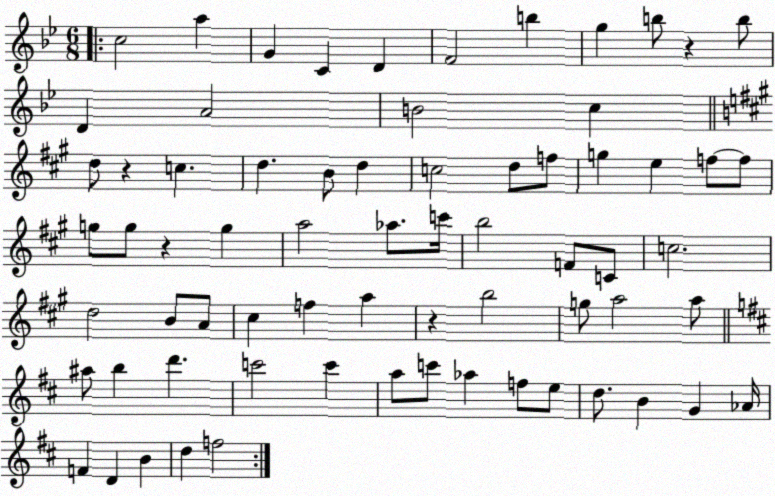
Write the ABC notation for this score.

X:1
T:
M:6/8
L:1/8
K:Bb
|: c4 a2 | G2 C2 D2 | F4 =b2 | g2 =b z2 =b |
D2 A4 | =B4 c2 ||
K:A
d z2 =c3 | d3 B d2 | =c4 d =f | =g2 e2 =f- =f |
=g =g z2 =g2 | a4 _a3/2 =c'/2 | b4 =F =C | =c6 |
d4 B A | c2 =f2 a2 | z2 b4 | =g a4 a ||
K:D
^a b2 d'3 | =c'4 =c'2 | a =c' _a2 =f e | d3/2 B2 G2 _A/2 |
=F2 D2 B2 | d2 =f4 :|